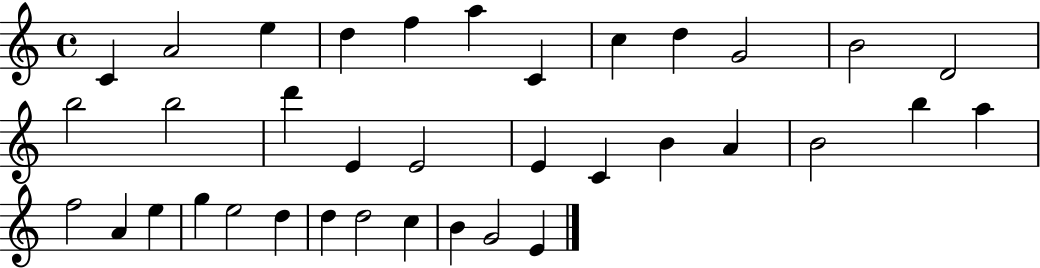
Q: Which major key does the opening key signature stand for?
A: C major